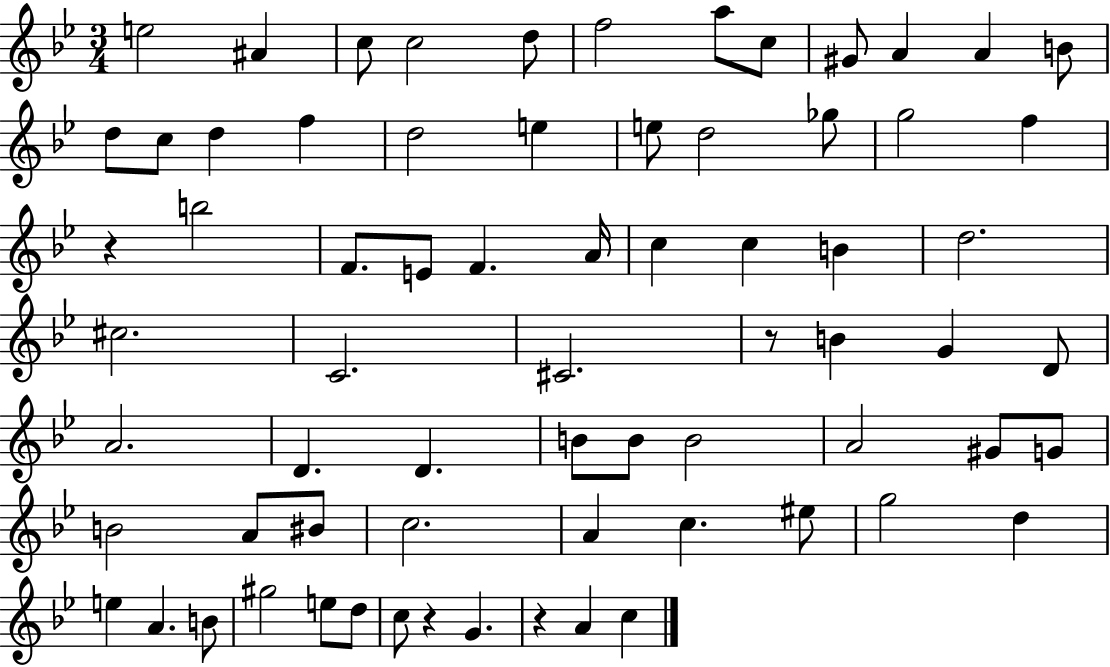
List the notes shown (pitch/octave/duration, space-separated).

E5/h A#4/q C5/e C5/h D5/e F5/h A5/e C5/e G#4/e A4/q A4/q B4/e D5/e C5/e D5/q F5/q D5/h E5/q E5/e D5/h Gb5/e G5/h F5/q R/q B5/h F4/e. E4/e F4/q. A4/s C5/q C5/q B4/q D5/h. C#5/h. C4/h. C#4/h. R/e B4/q G4/q D4/e A4/h. D4/q. D4/q. B4/e B4/e B4/h A4/h G#4/e G4/e B4/h A4/e B#4/e C5/h. A4/q C5/q. E#5/e G5/h D5/q E5/q A4/q. B4/e G#5/h E5/e D5/e C5/e R/q G4/q. R/q A4/q C5/q